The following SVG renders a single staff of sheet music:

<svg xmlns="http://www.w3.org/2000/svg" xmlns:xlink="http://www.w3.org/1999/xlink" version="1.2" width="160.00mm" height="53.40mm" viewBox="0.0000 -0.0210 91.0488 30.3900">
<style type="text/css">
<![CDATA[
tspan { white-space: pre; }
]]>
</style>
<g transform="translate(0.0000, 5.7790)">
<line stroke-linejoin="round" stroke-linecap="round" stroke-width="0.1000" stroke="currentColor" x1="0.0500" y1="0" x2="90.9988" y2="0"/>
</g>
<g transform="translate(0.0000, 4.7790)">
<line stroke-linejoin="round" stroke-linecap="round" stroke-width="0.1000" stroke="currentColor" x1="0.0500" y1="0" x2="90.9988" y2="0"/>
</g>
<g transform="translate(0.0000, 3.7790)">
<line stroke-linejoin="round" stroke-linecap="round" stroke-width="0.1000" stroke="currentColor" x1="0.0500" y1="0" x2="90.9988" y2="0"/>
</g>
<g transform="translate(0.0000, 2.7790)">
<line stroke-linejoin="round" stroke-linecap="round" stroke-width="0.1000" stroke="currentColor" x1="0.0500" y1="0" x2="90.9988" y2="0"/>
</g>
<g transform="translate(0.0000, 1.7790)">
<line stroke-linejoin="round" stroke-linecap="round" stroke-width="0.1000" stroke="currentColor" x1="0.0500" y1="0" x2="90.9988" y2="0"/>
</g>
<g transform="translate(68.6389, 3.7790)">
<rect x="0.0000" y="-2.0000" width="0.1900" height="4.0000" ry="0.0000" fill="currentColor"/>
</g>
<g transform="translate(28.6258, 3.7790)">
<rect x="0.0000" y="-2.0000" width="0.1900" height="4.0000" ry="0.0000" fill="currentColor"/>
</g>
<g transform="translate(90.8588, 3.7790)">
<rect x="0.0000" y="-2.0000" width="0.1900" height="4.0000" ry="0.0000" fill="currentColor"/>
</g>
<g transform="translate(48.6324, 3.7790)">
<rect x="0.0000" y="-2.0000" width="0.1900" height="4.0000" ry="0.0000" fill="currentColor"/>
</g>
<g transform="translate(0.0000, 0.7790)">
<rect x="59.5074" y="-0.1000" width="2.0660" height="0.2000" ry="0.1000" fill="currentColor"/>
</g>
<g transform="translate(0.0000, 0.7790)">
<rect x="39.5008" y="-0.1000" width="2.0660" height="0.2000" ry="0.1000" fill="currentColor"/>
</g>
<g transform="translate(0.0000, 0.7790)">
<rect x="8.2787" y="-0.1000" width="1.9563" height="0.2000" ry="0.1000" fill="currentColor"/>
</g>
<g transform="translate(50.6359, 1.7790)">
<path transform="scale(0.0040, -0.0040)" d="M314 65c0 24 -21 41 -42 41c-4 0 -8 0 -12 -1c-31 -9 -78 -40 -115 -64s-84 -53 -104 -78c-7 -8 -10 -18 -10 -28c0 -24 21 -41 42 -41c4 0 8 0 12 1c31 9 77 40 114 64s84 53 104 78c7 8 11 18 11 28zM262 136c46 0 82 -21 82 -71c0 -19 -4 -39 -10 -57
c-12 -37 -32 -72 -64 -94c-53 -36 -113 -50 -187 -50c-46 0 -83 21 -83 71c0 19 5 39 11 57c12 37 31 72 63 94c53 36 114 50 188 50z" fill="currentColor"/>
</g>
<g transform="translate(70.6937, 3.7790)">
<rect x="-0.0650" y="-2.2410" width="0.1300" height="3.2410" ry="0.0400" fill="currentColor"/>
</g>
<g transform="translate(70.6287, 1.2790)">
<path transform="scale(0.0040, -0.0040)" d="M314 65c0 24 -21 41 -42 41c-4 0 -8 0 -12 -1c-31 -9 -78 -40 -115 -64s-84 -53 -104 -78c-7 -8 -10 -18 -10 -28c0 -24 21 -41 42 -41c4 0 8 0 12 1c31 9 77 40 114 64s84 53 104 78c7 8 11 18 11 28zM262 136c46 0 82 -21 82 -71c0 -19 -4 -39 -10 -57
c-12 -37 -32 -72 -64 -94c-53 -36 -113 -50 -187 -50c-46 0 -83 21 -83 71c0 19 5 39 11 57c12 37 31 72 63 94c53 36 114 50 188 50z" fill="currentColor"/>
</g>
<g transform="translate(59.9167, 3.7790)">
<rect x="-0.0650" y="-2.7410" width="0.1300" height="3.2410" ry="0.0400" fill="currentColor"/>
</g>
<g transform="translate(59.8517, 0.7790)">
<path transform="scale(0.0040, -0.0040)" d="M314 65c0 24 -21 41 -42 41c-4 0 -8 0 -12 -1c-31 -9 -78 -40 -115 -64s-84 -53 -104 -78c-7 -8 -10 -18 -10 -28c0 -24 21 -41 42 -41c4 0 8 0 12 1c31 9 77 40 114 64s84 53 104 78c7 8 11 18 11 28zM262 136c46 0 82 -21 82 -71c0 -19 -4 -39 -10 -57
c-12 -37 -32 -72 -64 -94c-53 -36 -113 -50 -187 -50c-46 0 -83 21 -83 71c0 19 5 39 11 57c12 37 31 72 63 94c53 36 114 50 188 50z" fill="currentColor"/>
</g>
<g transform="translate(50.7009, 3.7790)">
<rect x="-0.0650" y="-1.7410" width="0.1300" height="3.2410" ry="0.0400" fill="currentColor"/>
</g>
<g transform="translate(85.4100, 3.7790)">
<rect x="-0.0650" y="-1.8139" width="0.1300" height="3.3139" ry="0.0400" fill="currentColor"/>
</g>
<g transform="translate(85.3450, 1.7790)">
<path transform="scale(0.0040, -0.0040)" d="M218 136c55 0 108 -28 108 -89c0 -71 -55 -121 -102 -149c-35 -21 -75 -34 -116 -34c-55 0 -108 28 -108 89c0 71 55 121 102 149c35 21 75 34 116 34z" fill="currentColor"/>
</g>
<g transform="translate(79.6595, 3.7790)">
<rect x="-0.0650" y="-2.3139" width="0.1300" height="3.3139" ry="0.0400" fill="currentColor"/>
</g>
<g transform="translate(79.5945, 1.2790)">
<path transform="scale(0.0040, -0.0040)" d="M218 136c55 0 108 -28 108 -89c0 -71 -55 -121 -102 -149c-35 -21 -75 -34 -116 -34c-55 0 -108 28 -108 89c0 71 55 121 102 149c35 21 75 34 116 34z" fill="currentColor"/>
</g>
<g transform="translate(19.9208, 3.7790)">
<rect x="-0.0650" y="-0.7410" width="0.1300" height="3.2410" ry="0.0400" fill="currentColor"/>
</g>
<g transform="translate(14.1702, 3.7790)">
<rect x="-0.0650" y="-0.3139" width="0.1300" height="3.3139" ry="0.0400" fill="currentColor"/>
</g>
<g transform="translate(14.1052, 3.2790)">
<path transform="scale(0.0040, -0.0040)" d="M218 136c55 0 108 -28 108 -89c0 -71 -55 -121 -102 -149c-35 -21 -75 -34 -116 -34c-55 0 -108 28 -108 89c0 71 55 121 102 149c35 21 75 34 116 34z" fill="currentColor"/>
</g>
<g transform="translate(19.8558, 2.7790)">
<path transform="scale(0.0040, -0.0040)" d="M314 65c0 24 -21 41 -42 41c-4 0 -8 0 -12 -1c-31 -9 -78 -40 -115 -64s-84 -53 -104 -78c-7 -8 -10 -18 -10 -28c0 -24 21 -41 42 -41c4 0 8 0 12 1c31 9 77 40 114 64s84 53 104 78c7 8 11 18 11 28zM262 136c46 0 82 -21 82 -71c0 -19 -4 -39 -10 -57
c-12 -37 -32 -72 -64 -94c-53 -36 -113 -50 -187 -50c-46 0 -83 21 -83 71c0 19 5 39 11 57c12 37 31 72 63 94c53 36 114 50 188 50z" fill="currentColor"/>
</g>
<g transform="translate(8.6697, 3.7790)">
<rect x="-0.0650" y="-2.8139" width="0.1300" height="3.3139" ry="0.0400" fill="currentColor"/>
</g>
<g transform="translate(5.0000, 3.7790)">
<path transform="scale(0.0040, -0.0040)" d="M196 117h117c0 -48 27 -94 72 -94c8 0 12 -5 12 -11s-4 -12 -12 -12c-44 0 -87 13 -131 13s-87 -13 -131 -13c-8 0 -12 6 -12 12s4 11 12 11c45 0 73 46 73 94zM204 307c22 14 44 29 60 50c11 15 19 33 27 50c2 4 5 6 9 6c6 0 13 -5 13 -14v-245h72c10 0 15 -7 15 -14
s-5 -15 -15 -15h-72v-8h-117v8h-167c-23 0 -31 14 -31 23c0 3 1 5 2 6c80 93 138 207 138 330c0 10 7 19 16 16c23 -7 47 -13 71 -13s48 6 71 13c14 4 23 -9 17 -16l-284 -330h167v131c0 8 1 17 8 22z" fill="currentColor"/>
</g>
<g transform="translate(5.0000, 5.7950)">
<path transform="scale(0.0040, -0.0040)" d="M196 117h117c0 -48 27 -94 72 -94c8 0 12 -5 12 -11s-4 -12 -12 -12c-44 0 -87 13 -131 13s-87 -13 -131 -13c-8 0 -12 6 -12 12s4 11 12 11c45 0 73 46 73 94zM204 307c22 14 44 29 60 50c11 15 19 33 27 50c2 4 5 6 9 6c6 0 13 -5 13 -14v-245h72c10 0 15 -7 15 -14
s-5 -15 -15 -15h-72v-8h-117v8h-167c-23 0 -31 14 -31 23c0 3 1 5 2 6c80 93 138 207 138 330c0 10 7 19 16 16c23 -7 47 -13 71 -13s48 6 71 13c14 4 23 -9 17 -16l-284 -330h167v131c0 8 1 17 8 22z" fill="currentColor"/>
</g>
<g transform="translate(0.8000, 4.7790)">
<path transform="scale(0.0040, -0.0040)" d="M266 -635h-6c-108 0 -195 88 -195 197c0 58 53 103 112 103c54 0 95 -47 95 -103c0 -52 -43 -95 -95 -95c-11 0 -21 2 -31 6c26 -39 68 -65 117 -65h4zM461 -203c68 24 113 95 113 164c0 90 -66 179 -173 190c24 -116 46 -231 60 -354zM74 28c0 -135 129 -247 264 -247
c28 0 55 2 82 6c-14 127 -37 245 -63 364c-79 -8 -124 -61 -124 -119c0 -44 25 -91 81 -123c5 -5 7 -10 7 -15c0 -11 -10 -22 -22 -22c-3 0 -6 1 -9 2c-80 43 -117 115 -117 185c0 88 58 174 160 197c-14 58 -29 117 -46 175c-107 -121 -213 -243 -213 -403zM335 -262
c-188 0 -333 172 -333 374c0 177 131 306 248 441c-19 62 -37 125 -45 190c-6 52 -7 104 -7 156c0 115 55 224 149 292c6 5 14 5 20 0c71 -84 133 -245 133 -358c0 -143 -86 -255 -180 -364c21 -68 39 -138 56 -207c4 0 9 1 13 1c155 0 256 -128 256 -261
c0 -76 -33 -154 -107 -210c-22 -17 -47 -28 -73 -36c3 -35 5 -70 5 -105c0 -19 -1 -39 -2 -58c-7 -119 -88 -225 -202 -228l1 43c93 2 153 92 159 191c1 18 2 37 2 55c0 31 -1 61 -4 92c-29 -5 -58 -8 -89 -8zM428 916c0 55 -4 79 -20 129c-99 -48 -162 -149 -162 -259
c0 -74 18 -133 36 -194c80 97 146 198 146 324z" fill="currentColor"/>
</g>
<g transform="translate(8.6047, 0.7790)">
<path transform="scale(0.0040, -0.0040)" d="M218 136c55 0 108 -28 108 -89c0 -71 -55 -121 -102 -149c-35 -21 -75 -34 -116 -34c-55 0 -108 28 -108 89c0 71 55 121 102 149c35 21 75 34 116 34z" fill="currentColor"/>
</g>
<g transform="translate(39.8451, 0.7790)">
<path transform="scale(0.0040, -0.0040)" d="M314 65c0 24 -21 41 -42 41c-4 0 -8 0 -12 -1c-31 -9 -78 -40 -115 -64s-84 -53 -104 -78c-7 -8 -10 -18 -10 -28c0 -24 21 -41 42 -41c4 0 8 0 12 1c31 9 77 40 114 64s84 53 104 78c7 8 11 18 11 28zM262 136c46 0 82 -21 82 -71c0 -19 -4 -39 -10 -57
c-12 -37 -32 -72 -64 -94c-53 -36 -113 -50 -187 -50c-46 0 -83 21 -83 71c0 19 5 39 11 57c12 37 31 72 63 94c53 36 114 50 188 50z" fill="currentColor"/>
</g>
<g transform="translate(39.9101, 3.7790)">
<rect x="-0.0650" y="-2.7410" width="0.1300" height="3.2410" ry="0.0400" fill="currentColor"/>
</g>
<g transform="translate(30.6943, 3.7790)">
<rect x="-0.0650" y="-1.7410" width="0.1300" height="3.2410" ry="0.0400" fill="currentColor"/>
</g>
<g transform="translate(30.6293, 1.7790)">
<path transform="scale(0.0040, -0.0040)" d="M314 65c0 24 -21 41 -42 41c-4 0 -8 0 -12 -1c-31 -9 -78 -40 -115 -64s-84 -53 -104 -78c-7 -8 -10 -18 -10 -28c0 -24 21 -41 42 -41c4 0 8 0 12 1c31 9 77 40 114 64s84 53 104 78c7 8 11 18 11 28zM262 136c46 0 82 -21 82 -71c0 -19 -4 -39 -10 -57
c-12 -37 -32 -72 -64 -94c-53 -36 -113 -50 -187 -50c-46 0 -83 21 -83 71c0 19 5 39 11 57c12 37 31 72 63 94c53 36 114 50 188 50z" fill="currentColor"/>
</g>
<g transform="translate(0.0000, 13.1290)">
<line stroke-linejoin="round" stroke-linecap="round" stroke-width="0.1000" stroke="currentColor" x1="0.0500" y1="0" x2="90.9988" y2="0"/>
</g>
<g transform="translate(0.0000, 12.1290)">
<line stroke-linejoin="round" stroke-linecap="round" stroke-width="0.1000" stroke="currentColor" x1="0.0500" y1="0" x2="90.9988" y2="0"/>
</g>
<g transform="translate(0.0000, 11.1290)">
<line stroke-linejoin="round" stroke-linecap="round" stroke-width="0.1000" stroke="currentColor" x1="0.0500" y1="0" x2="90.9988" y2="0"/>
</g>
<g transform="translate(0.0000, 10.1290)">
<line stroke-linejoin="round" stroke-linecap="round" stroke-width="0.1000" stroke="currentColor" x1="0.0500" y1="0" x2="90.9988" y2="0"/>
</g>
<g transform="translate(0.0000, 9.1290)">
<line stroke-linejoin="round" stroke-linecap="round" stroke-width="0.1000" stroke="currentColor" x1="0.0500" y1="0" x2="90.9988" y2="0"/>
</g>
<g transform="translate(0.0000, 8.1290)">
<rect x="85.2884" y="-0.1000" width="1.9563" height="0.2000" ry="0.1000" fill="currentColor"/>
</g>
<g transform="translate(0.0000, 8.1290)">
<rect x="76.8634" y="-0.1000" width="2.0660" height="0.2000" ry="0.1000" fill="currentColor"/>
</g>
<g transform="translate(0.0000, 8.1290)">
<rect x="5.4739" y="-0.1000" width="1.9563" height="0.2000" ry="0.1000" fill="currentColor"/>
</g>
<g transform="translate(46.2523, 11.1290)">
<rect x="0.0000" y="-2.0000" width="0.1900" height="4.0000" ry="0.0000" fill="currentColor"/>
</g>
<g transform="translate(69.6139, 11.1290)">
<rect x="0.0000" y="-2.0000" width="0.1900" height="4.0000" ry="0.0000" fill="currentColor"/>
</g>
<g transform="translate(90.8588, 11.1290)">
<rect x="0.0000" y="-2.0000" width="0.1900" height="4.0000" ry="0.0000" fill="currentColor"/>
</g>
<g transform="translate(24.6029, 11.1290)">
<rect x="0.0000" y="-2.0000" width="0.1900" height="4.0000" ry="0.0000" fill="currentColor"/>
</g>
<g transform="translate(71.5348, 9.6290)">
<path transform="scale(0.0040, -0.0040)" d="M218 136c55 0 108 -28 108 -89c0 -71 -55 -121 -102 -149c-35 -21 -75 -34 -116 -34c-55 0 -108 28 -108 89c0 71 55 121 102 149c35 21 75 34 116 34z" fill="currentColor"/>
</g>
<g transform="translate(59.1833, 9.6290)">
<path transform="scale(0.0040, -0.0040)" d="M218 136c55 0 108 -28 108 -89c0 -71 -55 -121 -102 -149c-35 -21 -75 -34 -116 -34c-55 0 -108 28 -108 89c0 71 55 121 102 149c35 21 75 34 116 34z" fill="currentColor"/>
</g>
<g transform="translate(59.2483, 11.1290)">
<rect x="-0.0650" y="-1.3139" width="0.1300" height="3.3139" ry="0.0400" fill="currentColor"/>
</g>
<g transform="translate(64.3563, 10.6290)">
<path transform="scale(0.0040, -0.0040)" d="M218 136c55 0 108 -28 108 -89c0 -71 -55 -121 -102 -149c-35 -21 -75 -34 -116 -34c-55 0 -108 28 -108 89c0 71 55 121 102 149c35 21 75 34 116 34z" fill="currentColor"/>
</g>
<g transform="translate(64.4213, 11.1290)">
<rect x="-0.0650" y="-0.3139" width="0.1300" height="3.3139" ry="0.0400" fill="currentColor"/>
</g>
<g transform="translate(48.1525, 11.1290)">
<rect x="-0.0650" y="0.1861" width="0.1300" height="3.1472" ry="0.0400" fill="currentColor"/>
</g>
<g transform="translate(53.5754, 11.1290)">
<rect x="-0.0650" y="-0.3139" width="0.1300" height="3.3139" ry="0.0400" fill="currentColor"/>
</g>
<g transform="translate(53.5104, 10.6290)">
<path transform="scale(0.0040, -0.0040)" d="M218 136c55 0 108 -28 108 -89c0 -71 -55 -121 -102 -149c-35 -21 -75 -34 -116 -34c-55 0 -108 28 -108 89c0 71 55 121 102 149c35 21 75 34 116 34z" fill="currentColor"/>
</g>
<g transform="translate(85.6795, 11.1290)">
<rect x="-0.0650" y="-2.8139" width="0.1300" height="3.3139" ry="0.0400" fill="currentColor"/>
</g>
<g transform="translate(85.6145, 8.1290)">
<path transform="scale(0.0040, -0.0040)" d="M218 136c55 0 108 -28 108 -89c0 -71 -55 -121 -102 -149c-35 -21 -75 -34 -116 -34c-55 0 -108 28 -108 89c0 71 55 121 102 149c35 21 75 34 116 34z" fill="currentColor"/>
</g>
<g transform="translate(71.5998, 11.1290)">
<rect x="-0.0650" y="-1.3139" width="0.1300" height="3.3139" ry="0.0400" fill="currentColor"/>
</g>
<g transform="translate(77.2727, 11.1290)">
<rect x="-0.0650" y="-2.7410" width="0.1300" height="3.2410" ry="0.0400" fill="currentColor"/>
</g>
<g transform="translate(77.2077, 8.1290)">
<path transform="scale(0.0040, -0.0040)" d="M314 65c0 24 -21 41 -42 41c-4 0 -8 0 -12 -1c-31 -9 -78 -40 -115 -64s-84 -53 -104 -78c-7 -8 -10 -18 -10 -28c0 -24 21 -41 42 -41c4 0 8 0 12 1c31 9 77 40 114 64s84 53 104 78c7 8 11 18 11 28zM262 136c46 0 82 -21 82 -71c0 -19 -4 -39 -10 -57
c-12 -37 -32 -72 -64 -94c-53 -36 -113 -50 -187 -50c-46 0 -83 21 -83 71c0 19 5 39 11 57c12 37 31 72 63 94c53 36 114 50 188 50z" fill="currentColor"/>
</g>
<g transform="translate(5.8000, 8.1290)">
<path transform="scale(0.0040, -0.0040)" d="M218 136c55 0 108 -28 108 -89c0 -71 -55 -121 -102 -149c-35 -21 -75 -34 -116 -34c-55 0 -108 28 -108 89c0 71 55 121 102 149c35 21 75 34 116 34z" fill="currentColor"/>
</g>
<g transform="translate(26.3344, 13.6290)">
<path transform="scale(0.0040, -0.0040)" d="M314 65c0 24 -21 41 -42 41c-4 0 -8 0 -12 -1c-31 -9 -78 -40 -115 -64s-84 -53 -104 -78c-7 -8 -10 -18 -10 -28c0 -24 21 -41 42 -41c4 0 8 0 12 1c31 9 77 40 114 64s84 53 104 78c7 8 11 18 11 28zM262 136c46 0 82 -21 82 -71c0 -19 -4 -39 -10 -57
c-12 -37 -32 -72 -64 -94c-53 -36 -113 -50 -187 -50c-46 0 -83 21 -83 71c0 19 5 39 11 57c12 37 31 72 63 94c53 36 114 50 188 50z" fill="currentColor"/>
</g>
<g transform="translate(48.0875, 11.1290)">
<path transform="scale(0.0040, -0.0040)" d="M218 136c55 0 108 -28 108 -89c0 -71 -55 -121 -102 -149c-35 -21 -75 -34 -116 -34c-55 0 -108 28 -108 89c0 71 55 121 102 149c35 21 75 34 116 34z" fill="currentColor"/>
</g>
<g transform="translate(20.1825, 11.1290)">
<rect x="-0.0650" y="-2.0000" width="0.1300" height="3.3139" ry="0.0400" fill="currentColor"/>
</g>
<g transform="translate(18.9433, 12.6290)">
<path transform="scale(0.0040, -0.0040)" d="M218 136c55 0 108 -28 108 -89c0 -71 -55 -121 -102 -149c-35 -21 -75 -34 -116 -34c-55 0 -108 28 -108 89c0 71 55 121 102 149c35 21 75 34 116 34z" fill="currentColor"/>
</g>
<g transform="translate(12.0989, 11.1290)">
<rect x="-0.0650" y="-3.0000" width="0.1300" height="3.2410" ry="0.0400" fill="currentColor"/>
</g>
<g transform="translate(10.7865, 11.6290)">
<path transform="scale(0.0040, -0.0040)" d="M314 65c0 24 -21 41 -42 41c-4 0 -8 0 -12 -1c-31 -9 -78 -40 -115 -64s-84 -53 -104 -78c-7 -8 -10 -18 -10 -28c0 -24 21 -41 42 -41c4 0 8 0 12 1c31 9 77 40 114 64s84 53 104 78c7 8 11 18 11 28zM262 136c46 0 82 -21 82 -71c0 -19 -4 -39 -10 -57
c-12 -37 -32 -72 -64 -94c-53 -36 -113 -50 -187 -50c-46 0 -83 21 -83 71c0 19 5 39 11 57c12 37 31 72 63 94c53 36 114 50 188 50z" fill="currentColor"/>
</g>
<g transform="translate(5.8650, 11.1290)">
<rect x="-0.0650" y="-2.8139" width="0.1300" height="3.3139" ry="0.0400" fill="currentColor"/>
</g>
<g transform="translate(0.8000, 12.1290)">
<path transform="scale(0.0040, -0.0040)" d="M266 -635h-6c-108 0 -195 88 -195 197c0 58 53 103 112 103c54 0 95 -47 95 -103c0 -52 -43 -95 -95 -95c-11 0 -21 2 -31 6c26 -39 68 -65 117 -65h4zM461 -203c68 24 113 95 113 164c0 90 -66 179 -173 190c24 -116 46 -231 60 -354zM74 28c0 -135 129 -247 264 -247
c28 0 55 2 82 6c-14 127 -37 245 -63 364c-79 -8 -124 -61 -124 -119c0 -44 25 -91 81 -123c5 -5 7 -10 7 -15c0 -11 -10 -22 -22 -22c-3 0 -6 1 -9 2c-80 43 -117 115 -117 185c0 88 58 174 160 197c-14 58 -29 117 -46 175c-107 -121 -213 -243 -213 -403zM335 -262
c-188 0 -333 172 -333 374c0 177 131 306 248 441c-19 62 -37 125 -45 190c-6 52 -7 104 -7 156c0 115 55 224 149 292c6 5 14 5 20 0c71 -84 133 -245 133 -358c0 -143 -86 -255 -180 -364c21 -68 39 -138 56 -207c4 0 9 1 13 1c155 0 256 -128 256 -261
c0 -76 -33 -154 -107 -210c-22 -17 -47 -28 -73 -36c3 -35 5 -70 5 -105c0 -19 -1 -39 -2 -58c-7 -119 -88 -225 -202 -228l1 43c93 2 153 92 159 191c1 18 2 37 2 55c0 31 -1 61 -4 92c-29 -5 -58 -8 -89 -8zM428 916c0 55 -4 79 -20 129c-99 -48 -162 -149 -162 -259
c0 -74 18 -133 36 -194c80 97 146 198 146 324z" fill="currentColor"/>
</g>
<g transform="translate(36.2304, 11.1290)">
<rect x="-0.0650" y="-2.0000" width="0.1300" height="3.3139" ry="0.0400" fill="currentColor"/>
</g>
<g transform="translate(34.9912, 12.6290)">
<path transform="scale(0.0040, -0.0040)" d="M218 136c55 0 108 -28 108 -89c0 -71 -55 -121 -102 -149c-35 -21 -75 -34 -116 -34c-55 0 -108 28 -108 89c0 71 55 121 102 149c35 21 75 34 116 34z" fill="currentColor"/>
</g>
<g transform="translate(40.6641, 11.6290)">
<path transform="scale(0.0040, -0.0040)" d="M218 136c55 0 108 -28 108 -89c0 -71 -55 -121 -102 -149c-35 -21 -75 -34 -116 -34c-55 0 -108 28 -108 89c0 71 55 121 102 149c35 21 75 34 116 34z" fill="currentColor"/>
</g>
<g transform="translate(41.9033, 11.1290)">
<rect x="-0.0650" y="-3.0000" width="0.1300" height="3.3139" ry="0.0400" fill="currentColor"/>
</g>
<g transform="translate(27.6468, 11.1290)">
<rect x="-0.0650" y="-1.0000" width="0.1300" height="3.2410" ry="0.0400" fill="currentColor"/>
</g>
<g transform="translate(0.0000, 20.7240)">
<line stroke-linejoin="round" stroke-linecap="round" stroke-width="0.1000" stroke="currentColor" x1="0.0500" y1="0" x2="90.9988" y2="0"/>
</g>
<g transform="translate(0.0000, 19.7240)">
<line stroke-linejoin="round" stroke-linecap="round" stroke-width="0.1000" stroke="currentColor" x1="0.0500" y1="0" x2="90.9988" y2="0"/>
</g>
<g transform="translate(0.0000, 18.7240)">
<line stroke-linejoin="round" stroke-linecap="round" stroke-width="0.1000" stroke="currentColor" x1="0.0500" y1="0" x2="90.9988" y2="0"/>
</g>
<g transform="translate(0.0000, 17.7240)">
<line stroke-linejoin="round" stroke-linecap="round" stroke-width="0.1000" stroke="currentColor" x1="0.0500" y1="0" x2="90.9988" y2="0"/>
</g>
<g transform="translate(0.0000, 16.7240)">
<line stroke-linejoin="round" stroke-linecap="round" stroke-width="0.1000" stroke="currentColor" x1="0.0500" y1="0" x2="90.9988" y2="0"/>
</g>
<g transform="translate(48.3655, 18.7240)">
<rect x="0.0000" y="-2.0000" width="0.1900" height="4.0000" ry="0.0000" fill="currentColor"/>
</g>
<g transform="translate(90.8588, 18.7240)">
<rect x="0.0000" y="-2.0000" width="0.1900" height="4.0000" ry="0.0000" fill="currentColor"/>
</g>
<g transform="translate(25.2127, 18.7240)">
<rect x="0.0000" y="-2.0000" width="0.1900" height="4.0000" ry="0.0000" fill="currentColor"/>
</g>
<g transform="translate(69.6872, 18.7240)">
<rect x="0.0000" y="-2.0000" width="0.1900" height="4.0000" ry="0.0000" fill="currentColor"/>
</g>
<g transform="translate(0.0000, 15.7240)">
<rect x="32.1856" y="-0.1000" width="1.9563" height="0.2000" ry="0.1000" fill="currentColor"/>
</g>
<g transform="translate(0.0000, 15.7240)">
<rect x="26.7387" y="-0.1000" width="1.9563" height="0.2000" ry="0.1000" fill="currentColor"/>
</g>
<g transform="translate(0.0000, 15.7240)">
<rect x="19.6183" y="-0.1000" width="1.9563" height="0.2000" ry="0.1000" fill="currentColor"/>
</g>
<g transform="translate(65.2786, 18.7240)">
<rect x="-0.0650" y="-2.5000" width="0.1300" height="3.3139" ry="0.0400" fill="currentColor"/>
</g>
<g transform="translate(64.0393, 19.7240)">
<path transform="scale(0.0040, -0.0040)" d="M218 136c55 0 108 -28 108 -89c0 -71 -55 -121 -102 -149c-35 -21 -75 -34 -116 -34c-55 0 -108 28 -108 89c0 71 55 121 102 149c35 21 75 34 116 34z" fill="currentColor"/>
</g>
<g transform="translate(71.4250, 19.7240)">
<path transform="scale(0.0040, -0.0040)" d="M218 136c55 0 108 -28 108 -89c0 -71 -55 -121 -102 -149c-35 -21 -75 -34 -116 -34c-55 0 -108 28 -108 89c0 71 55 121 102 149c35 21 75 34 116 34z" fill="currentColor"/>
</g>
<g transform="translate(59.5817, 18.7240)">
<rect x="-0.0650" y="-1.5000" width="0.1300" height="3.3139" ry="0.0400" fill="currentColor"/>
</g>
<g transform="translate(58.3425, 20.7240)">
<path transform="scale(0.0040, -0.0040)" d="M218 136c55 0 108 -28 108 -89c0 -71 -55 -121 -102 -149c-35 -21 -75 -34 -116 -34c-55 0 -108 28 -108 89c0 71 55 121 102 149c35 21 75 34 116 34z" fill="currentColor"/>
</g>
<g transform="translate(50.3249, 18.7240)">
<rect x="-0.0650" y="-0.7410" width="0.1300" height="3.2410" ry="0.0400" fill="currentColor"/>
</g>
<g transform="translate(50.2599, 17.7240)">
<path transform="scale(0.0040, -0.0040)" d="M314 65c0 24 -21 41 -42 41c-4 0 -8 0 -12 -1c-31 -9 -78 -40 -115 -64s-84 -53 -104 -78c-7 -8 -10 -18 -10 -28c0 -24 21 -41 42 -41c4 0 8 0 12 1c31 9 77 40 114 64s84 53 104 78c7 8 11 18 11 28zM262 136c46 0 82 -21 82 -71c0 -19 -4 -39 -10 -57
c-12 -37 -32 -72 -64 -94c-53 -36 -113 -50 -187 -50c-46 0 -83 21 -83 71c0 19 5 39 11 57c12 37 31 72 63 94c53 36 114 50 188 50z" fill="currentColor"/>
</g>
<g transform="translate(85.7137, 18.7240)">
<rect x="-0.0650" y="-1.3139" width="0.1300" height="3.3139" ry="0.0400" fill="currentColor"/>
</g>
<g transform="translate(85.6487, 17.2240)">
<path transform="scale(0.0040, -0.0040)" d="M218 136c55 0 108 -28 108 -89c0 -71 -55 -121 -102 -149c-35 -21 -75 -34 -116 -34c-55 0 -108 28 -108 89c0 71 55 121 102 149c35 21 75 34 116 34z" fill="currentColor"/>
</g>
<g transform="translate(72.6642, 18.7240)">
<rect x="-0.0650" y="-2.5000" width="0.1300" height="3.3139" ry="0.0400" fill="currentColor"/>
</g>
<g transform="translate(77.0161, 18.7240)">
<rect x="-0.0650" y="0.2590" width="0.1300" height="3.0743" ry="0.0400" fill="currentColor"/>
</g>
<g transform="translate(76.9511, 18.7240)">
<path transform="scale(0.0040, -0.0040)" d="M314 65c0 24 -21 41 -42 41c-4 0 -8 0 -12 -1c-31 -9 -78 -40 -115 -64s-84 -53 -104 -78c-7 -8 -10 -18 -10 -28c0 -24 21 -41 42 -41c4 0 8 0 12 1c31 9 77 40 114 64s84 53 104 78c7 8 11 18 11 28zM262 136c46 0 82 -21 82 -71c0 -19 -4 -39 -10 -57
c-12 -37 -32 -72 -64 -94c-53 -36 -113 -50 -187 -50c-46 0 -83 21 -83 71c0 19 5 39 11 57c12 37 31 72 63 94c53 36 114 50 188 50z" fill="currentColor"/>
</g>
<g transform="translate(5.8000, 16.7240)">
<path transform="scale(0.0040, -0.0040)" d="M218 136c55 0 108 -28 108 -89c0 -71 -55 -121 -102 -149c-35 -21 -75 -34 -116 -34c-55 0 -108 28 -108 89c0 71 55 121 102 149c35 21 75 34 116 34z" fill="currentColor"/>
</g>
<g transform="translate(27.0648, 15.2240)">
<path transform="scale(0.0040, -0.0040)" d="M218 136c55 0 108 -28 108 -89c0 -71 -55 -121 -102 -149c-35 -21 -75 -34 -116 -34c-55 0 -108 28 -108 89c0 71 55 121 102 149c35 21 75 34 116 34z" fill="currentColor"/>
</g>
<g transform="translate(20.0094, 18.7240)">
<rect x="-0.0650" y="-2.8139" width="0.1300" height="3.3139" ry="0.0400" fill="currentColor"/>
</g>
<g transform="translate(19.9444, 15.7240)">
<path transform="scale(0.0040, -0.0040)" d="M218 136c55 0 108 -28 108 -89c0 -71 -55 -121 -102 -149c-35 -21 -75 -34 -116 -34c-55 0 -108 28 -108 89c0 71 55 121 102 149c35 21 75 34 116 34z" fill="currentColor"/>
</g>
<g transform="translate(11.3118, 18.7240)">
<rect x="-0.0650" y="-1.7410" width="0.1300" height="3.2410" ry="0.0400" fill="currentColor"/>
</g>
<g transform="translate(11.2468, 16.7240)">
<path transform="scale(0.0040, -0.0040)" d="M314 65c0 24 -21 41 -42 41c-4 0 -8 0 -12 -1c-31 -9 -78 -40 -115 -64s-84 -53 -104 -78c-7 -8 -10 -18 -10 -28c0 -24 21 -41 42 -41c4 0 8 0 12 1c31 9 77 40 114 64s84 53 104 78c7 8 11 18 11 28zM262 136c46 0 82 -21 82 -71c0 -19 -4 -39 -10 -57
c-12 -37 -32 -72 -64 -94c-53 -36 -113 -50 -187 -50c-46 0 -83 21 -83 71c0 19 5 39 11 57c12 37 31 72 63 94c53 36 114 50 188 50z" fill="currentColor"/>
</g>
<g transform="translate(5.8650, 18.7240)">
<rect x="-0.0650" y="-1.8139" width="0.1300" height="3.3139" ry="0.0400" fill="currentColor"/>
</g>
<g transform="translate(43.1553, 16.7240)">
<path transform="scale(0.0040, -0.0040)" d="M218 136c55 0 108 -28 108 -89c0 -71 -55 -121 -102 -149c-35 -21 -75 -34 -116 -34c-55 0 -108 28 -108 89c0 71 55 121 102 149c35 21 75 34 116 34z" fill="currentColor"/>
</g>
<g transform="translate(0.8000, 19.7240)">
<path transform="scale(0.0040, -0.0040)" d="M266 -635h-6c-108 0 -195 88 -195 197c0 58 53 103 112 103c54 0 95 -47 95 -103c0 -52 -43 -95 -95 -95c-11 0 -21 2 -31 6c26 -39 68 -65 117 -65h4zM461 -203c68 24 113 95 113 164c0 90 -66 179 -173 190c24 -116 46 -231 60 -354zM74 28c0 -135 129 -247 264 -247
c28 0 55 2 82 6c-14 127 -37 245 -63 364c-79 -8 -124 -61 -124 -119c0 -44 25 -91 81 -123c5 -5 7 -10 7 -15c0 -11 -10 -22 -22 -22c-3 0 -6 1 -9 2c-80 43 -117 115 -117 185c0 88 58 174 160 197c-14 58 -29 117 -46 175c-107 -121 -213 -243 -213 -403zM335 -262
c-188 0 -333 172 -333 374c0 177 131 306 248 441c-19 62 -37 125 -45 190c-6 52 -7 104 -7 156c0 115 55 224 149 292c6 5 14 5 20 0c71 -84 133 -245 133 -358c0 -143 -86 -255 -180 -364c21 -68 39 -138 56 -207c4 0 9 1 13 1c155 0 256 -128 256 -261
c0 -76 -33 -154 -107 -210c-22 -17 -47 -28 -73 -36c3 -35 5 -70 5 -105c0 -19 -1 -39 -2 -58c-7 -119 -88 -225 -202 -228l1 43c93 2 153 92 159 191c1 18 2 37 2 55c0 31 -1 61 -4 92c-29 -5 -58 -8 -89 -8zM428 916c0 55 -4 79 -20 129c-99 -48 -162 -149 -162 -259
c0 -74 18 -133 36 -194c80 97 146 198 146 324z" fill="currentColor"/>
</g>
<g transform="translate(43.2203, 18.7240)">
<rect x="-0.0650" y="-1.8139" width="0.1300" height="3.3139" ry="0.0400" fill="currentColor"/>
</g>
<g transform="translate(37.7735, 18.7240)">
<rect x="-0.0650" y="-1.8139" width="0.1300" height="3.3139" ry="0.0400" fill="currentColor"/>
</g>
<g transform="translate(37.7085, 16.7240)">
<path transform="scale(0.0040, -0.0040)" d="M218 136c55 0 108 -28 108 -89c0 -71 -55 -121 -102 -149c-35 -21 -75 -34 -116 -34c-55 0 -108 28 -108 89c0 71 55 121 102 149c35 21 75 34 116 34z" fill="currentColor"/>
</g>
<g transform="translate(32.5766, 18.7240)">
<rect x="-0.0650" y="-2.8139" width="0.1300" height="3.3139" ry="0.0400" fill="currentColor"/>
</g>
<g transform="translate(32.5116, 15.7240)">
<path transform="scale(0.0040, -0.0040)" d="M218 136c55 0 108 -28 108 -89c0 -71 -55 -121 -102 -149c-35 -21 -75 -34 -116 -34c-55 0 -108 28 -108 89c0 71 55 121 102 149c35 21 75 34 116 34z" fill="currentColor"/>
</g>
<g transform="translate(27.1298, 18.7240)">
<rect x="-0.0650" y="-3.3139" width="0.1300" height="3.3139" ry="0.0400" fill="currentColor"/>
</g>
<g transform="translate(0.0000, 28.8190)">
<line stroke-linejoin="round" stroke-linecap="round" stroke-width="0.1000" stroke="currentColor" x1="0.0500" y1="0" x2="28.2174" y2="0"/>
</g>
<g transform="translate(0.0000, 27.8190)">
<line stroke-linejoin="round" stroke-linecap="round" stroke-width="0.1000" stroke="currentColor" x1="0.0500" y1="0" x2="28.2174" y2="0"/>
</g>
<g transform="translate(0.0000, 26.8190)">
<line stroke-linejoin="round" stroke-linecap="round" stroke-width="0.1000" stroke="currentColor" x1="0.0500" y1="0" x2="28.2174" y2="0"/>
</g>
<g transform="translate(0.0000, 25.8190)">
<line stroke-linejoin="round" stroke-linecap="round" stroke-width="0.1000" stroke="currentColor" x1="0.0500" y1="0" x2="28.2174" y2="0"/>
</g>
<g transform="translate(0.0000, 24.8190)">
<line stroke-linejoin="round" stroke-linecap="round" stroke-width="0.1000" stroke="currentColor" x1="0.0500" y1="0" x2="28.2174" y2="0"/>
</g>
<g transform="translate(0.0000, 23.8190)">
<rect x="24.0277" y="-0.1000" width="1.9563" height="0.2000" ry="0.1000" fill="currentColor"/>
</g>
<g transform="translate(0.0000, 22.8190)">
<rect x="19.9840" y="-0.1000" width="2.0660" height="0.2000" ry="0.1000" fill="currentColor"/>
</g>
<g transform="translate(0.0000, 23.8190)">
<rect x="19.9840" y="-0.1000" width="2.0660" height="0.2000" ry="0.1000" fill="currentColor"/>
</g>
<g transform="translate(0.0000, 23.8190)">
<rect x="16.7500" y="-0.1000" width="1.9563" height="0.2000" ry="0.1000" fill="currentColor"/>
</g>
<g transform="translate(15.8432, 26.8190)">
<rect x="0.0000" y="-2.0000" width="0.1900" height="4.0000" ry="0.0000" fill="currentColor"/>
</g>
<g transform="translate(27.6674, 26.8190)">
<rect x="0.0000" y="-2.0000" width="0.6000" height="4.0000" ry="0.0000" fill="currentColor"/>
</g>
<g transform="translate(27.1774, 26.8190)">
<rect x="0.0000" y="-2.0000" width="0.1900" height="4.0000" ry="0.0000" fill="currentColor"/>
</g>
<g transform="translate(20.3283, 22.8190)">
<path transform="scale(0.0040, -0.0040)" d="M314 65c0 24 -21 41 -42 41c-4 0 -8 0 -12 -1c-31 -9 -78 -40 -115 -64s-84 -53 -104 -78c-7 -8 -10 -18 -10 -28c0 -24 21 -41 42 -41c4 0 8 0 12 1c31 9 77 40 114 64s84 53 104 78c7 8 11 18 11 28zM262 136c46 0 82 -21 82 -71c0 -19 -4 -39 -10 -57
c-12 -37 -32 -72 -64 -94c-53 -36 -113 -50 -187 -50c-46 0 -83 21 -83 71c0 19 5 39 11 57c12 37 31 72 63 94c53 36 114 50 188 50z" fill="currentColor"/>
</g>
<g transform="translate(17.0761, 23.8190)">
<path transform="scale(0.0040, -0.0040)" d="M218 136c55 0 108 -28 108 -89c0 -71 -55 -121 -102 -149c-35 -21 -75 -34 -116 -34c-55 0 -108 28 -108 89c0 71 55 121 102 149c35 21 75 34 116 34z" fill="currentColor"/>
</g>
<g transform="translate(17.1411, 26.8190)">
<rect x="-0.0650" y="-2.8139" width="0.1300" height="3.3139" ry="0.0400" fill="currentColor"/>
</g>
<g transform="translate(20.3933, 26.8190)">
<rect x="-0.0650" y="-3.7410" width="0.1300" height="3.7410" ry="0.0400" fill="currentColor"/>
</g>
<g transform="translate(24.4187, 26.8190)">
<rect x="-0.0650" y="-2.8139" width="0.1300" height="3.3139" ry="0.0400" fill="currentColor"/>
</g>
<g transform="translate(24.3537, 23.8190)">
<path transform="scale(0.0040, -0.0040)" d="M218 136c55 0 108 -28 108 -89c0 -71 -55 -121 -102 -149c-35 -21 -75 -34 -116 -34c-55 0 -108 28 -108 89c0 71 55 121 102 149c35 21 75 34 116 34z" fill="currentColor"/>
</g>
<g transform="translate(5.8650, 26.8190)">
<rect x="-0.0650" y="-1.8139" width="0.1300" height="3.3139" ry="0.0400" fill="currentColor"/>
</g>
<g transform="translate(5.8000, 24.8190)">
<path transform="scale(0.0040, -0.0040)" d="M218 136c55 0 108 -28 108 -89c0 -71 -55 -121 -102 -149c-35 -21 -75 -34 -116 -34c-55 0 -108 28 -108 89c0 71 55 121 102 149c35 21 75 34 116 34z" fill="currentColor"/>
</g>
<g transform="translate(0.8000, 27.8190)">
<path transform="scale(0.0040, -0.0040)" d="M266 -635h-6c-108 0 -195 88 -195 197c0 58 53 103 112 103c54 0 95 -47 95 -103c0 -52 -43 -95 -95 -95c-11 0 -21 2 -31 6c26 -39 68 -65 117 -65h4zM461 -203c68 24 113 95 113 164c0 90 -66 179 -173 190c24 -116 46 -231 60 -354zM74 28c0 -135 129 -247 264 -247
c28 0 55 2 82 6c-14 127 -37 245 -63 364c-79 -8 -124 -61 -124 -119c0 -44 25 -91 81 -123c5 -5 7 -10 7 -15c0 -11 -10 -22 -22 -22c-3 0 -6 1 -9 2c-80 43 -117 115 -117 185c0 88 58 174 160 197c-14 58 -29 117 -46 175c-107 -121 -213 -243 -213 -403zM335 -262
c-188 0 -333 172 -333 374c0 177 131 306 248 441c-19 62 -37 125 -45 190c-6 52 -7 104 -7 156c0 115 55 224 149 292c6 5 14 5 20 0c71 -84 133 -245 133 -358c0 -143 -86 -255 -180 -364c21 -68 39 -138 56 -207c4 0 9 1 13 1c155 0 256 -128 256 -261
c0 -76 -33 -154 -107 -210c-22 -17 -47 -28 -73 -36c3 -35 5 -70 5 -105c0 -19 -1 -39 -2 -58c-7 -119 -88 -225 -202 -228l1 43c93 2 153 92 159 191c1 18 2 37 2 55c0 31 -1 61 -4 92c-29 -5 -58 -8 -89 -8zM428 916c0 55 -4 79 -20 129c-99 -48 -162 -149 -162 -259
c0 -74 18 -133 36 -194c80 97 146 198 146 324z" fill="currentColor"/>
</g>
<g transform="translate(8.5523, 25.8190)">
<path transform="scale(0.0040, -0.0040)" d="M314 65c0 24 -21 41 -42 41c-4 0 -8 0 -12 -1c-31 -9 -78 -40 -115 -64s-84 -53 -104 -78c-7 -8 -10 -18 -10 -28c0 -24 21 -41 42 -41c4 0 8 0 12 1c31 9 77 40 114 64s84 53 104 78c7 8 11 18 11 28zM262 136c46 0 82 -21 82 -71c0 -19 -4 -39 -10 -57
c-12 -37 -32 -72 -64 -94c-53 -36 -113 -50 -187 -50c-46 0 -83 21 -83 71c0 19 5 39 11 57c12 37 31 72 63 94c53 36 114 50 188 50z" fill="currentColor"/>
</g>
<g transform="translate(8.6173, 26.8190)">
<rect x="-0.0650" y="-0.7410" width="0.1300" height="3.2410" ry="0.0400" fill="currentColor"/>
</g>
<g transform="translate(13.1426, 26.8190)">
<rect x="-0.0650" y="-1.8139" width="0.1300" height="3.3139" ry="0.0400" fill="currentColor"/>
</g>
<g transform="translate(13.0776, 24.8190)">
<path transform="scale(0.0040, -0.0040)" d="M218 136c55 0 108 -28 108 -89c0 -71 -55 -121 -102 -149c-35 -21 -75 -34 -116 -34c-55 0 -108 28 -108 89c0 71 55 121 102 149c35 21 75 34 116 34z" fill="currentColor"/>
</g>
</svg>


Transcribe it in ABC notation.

X:1
T:
M:4/4
L:1/8
K:C
a2 c2 d4 | f4 a4 | f4 a4 | g4 g2 f2 |
a2 A4 F2 | D4 F2 A2 | B2 c2 e2 c2 | e2 a4 a2 |
f2 f4 a2 | b2 a2 f2 f2 | d4 E2 G2 | G2 B4 e2 |
f2 d4 f2 | a2 c'4 a2 |]